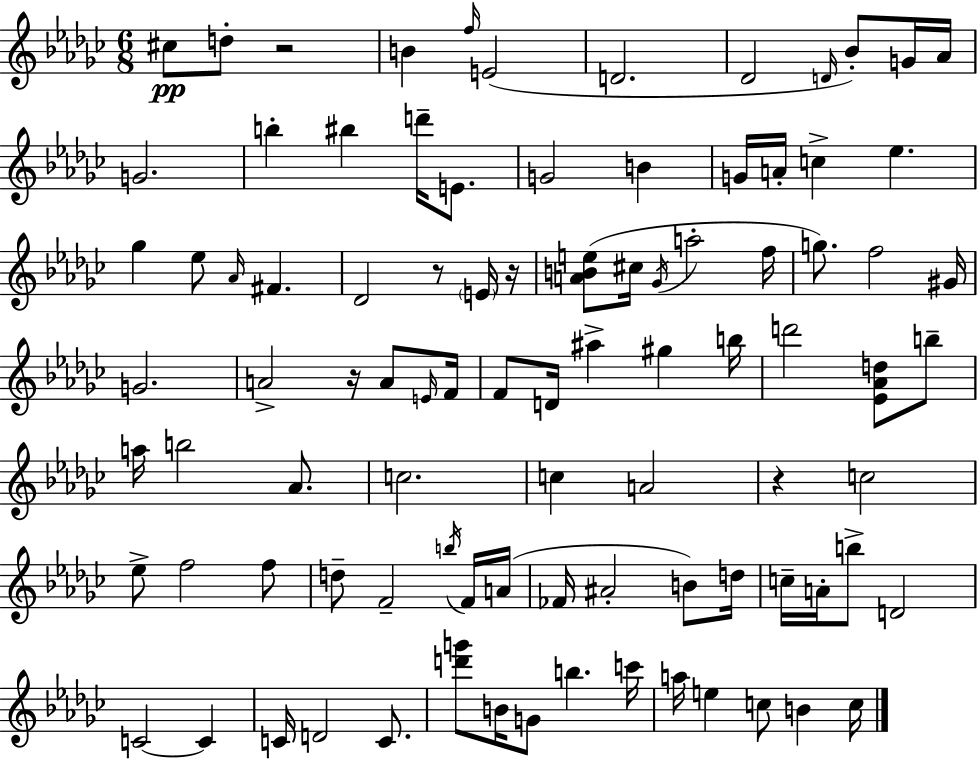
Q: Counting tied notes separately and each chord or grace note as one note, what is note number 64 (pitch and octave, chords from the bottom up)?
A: A4